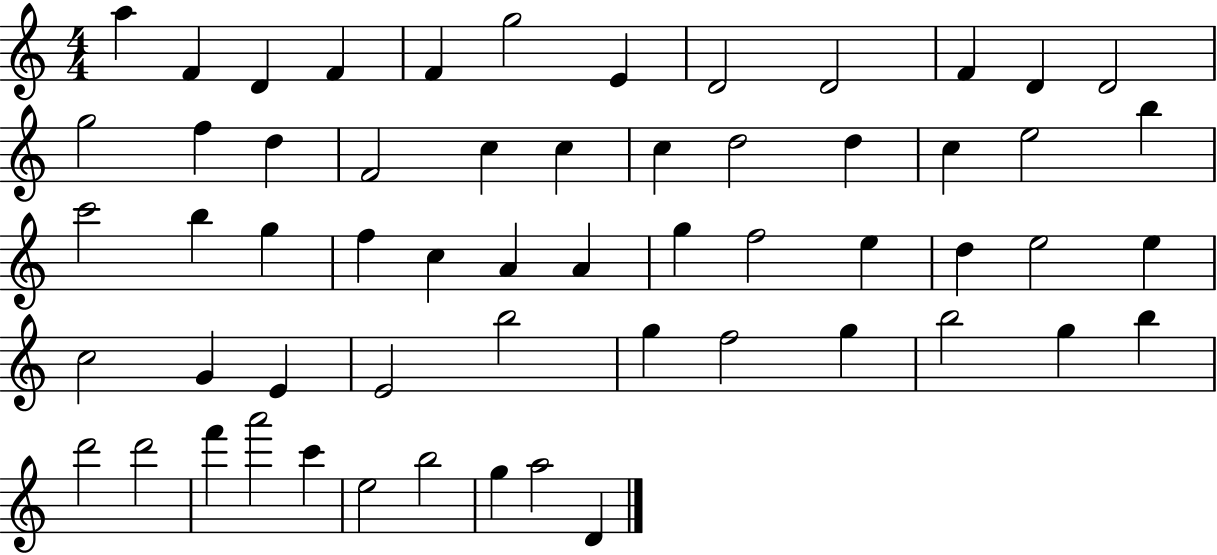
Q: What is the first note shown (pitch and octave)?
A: A5